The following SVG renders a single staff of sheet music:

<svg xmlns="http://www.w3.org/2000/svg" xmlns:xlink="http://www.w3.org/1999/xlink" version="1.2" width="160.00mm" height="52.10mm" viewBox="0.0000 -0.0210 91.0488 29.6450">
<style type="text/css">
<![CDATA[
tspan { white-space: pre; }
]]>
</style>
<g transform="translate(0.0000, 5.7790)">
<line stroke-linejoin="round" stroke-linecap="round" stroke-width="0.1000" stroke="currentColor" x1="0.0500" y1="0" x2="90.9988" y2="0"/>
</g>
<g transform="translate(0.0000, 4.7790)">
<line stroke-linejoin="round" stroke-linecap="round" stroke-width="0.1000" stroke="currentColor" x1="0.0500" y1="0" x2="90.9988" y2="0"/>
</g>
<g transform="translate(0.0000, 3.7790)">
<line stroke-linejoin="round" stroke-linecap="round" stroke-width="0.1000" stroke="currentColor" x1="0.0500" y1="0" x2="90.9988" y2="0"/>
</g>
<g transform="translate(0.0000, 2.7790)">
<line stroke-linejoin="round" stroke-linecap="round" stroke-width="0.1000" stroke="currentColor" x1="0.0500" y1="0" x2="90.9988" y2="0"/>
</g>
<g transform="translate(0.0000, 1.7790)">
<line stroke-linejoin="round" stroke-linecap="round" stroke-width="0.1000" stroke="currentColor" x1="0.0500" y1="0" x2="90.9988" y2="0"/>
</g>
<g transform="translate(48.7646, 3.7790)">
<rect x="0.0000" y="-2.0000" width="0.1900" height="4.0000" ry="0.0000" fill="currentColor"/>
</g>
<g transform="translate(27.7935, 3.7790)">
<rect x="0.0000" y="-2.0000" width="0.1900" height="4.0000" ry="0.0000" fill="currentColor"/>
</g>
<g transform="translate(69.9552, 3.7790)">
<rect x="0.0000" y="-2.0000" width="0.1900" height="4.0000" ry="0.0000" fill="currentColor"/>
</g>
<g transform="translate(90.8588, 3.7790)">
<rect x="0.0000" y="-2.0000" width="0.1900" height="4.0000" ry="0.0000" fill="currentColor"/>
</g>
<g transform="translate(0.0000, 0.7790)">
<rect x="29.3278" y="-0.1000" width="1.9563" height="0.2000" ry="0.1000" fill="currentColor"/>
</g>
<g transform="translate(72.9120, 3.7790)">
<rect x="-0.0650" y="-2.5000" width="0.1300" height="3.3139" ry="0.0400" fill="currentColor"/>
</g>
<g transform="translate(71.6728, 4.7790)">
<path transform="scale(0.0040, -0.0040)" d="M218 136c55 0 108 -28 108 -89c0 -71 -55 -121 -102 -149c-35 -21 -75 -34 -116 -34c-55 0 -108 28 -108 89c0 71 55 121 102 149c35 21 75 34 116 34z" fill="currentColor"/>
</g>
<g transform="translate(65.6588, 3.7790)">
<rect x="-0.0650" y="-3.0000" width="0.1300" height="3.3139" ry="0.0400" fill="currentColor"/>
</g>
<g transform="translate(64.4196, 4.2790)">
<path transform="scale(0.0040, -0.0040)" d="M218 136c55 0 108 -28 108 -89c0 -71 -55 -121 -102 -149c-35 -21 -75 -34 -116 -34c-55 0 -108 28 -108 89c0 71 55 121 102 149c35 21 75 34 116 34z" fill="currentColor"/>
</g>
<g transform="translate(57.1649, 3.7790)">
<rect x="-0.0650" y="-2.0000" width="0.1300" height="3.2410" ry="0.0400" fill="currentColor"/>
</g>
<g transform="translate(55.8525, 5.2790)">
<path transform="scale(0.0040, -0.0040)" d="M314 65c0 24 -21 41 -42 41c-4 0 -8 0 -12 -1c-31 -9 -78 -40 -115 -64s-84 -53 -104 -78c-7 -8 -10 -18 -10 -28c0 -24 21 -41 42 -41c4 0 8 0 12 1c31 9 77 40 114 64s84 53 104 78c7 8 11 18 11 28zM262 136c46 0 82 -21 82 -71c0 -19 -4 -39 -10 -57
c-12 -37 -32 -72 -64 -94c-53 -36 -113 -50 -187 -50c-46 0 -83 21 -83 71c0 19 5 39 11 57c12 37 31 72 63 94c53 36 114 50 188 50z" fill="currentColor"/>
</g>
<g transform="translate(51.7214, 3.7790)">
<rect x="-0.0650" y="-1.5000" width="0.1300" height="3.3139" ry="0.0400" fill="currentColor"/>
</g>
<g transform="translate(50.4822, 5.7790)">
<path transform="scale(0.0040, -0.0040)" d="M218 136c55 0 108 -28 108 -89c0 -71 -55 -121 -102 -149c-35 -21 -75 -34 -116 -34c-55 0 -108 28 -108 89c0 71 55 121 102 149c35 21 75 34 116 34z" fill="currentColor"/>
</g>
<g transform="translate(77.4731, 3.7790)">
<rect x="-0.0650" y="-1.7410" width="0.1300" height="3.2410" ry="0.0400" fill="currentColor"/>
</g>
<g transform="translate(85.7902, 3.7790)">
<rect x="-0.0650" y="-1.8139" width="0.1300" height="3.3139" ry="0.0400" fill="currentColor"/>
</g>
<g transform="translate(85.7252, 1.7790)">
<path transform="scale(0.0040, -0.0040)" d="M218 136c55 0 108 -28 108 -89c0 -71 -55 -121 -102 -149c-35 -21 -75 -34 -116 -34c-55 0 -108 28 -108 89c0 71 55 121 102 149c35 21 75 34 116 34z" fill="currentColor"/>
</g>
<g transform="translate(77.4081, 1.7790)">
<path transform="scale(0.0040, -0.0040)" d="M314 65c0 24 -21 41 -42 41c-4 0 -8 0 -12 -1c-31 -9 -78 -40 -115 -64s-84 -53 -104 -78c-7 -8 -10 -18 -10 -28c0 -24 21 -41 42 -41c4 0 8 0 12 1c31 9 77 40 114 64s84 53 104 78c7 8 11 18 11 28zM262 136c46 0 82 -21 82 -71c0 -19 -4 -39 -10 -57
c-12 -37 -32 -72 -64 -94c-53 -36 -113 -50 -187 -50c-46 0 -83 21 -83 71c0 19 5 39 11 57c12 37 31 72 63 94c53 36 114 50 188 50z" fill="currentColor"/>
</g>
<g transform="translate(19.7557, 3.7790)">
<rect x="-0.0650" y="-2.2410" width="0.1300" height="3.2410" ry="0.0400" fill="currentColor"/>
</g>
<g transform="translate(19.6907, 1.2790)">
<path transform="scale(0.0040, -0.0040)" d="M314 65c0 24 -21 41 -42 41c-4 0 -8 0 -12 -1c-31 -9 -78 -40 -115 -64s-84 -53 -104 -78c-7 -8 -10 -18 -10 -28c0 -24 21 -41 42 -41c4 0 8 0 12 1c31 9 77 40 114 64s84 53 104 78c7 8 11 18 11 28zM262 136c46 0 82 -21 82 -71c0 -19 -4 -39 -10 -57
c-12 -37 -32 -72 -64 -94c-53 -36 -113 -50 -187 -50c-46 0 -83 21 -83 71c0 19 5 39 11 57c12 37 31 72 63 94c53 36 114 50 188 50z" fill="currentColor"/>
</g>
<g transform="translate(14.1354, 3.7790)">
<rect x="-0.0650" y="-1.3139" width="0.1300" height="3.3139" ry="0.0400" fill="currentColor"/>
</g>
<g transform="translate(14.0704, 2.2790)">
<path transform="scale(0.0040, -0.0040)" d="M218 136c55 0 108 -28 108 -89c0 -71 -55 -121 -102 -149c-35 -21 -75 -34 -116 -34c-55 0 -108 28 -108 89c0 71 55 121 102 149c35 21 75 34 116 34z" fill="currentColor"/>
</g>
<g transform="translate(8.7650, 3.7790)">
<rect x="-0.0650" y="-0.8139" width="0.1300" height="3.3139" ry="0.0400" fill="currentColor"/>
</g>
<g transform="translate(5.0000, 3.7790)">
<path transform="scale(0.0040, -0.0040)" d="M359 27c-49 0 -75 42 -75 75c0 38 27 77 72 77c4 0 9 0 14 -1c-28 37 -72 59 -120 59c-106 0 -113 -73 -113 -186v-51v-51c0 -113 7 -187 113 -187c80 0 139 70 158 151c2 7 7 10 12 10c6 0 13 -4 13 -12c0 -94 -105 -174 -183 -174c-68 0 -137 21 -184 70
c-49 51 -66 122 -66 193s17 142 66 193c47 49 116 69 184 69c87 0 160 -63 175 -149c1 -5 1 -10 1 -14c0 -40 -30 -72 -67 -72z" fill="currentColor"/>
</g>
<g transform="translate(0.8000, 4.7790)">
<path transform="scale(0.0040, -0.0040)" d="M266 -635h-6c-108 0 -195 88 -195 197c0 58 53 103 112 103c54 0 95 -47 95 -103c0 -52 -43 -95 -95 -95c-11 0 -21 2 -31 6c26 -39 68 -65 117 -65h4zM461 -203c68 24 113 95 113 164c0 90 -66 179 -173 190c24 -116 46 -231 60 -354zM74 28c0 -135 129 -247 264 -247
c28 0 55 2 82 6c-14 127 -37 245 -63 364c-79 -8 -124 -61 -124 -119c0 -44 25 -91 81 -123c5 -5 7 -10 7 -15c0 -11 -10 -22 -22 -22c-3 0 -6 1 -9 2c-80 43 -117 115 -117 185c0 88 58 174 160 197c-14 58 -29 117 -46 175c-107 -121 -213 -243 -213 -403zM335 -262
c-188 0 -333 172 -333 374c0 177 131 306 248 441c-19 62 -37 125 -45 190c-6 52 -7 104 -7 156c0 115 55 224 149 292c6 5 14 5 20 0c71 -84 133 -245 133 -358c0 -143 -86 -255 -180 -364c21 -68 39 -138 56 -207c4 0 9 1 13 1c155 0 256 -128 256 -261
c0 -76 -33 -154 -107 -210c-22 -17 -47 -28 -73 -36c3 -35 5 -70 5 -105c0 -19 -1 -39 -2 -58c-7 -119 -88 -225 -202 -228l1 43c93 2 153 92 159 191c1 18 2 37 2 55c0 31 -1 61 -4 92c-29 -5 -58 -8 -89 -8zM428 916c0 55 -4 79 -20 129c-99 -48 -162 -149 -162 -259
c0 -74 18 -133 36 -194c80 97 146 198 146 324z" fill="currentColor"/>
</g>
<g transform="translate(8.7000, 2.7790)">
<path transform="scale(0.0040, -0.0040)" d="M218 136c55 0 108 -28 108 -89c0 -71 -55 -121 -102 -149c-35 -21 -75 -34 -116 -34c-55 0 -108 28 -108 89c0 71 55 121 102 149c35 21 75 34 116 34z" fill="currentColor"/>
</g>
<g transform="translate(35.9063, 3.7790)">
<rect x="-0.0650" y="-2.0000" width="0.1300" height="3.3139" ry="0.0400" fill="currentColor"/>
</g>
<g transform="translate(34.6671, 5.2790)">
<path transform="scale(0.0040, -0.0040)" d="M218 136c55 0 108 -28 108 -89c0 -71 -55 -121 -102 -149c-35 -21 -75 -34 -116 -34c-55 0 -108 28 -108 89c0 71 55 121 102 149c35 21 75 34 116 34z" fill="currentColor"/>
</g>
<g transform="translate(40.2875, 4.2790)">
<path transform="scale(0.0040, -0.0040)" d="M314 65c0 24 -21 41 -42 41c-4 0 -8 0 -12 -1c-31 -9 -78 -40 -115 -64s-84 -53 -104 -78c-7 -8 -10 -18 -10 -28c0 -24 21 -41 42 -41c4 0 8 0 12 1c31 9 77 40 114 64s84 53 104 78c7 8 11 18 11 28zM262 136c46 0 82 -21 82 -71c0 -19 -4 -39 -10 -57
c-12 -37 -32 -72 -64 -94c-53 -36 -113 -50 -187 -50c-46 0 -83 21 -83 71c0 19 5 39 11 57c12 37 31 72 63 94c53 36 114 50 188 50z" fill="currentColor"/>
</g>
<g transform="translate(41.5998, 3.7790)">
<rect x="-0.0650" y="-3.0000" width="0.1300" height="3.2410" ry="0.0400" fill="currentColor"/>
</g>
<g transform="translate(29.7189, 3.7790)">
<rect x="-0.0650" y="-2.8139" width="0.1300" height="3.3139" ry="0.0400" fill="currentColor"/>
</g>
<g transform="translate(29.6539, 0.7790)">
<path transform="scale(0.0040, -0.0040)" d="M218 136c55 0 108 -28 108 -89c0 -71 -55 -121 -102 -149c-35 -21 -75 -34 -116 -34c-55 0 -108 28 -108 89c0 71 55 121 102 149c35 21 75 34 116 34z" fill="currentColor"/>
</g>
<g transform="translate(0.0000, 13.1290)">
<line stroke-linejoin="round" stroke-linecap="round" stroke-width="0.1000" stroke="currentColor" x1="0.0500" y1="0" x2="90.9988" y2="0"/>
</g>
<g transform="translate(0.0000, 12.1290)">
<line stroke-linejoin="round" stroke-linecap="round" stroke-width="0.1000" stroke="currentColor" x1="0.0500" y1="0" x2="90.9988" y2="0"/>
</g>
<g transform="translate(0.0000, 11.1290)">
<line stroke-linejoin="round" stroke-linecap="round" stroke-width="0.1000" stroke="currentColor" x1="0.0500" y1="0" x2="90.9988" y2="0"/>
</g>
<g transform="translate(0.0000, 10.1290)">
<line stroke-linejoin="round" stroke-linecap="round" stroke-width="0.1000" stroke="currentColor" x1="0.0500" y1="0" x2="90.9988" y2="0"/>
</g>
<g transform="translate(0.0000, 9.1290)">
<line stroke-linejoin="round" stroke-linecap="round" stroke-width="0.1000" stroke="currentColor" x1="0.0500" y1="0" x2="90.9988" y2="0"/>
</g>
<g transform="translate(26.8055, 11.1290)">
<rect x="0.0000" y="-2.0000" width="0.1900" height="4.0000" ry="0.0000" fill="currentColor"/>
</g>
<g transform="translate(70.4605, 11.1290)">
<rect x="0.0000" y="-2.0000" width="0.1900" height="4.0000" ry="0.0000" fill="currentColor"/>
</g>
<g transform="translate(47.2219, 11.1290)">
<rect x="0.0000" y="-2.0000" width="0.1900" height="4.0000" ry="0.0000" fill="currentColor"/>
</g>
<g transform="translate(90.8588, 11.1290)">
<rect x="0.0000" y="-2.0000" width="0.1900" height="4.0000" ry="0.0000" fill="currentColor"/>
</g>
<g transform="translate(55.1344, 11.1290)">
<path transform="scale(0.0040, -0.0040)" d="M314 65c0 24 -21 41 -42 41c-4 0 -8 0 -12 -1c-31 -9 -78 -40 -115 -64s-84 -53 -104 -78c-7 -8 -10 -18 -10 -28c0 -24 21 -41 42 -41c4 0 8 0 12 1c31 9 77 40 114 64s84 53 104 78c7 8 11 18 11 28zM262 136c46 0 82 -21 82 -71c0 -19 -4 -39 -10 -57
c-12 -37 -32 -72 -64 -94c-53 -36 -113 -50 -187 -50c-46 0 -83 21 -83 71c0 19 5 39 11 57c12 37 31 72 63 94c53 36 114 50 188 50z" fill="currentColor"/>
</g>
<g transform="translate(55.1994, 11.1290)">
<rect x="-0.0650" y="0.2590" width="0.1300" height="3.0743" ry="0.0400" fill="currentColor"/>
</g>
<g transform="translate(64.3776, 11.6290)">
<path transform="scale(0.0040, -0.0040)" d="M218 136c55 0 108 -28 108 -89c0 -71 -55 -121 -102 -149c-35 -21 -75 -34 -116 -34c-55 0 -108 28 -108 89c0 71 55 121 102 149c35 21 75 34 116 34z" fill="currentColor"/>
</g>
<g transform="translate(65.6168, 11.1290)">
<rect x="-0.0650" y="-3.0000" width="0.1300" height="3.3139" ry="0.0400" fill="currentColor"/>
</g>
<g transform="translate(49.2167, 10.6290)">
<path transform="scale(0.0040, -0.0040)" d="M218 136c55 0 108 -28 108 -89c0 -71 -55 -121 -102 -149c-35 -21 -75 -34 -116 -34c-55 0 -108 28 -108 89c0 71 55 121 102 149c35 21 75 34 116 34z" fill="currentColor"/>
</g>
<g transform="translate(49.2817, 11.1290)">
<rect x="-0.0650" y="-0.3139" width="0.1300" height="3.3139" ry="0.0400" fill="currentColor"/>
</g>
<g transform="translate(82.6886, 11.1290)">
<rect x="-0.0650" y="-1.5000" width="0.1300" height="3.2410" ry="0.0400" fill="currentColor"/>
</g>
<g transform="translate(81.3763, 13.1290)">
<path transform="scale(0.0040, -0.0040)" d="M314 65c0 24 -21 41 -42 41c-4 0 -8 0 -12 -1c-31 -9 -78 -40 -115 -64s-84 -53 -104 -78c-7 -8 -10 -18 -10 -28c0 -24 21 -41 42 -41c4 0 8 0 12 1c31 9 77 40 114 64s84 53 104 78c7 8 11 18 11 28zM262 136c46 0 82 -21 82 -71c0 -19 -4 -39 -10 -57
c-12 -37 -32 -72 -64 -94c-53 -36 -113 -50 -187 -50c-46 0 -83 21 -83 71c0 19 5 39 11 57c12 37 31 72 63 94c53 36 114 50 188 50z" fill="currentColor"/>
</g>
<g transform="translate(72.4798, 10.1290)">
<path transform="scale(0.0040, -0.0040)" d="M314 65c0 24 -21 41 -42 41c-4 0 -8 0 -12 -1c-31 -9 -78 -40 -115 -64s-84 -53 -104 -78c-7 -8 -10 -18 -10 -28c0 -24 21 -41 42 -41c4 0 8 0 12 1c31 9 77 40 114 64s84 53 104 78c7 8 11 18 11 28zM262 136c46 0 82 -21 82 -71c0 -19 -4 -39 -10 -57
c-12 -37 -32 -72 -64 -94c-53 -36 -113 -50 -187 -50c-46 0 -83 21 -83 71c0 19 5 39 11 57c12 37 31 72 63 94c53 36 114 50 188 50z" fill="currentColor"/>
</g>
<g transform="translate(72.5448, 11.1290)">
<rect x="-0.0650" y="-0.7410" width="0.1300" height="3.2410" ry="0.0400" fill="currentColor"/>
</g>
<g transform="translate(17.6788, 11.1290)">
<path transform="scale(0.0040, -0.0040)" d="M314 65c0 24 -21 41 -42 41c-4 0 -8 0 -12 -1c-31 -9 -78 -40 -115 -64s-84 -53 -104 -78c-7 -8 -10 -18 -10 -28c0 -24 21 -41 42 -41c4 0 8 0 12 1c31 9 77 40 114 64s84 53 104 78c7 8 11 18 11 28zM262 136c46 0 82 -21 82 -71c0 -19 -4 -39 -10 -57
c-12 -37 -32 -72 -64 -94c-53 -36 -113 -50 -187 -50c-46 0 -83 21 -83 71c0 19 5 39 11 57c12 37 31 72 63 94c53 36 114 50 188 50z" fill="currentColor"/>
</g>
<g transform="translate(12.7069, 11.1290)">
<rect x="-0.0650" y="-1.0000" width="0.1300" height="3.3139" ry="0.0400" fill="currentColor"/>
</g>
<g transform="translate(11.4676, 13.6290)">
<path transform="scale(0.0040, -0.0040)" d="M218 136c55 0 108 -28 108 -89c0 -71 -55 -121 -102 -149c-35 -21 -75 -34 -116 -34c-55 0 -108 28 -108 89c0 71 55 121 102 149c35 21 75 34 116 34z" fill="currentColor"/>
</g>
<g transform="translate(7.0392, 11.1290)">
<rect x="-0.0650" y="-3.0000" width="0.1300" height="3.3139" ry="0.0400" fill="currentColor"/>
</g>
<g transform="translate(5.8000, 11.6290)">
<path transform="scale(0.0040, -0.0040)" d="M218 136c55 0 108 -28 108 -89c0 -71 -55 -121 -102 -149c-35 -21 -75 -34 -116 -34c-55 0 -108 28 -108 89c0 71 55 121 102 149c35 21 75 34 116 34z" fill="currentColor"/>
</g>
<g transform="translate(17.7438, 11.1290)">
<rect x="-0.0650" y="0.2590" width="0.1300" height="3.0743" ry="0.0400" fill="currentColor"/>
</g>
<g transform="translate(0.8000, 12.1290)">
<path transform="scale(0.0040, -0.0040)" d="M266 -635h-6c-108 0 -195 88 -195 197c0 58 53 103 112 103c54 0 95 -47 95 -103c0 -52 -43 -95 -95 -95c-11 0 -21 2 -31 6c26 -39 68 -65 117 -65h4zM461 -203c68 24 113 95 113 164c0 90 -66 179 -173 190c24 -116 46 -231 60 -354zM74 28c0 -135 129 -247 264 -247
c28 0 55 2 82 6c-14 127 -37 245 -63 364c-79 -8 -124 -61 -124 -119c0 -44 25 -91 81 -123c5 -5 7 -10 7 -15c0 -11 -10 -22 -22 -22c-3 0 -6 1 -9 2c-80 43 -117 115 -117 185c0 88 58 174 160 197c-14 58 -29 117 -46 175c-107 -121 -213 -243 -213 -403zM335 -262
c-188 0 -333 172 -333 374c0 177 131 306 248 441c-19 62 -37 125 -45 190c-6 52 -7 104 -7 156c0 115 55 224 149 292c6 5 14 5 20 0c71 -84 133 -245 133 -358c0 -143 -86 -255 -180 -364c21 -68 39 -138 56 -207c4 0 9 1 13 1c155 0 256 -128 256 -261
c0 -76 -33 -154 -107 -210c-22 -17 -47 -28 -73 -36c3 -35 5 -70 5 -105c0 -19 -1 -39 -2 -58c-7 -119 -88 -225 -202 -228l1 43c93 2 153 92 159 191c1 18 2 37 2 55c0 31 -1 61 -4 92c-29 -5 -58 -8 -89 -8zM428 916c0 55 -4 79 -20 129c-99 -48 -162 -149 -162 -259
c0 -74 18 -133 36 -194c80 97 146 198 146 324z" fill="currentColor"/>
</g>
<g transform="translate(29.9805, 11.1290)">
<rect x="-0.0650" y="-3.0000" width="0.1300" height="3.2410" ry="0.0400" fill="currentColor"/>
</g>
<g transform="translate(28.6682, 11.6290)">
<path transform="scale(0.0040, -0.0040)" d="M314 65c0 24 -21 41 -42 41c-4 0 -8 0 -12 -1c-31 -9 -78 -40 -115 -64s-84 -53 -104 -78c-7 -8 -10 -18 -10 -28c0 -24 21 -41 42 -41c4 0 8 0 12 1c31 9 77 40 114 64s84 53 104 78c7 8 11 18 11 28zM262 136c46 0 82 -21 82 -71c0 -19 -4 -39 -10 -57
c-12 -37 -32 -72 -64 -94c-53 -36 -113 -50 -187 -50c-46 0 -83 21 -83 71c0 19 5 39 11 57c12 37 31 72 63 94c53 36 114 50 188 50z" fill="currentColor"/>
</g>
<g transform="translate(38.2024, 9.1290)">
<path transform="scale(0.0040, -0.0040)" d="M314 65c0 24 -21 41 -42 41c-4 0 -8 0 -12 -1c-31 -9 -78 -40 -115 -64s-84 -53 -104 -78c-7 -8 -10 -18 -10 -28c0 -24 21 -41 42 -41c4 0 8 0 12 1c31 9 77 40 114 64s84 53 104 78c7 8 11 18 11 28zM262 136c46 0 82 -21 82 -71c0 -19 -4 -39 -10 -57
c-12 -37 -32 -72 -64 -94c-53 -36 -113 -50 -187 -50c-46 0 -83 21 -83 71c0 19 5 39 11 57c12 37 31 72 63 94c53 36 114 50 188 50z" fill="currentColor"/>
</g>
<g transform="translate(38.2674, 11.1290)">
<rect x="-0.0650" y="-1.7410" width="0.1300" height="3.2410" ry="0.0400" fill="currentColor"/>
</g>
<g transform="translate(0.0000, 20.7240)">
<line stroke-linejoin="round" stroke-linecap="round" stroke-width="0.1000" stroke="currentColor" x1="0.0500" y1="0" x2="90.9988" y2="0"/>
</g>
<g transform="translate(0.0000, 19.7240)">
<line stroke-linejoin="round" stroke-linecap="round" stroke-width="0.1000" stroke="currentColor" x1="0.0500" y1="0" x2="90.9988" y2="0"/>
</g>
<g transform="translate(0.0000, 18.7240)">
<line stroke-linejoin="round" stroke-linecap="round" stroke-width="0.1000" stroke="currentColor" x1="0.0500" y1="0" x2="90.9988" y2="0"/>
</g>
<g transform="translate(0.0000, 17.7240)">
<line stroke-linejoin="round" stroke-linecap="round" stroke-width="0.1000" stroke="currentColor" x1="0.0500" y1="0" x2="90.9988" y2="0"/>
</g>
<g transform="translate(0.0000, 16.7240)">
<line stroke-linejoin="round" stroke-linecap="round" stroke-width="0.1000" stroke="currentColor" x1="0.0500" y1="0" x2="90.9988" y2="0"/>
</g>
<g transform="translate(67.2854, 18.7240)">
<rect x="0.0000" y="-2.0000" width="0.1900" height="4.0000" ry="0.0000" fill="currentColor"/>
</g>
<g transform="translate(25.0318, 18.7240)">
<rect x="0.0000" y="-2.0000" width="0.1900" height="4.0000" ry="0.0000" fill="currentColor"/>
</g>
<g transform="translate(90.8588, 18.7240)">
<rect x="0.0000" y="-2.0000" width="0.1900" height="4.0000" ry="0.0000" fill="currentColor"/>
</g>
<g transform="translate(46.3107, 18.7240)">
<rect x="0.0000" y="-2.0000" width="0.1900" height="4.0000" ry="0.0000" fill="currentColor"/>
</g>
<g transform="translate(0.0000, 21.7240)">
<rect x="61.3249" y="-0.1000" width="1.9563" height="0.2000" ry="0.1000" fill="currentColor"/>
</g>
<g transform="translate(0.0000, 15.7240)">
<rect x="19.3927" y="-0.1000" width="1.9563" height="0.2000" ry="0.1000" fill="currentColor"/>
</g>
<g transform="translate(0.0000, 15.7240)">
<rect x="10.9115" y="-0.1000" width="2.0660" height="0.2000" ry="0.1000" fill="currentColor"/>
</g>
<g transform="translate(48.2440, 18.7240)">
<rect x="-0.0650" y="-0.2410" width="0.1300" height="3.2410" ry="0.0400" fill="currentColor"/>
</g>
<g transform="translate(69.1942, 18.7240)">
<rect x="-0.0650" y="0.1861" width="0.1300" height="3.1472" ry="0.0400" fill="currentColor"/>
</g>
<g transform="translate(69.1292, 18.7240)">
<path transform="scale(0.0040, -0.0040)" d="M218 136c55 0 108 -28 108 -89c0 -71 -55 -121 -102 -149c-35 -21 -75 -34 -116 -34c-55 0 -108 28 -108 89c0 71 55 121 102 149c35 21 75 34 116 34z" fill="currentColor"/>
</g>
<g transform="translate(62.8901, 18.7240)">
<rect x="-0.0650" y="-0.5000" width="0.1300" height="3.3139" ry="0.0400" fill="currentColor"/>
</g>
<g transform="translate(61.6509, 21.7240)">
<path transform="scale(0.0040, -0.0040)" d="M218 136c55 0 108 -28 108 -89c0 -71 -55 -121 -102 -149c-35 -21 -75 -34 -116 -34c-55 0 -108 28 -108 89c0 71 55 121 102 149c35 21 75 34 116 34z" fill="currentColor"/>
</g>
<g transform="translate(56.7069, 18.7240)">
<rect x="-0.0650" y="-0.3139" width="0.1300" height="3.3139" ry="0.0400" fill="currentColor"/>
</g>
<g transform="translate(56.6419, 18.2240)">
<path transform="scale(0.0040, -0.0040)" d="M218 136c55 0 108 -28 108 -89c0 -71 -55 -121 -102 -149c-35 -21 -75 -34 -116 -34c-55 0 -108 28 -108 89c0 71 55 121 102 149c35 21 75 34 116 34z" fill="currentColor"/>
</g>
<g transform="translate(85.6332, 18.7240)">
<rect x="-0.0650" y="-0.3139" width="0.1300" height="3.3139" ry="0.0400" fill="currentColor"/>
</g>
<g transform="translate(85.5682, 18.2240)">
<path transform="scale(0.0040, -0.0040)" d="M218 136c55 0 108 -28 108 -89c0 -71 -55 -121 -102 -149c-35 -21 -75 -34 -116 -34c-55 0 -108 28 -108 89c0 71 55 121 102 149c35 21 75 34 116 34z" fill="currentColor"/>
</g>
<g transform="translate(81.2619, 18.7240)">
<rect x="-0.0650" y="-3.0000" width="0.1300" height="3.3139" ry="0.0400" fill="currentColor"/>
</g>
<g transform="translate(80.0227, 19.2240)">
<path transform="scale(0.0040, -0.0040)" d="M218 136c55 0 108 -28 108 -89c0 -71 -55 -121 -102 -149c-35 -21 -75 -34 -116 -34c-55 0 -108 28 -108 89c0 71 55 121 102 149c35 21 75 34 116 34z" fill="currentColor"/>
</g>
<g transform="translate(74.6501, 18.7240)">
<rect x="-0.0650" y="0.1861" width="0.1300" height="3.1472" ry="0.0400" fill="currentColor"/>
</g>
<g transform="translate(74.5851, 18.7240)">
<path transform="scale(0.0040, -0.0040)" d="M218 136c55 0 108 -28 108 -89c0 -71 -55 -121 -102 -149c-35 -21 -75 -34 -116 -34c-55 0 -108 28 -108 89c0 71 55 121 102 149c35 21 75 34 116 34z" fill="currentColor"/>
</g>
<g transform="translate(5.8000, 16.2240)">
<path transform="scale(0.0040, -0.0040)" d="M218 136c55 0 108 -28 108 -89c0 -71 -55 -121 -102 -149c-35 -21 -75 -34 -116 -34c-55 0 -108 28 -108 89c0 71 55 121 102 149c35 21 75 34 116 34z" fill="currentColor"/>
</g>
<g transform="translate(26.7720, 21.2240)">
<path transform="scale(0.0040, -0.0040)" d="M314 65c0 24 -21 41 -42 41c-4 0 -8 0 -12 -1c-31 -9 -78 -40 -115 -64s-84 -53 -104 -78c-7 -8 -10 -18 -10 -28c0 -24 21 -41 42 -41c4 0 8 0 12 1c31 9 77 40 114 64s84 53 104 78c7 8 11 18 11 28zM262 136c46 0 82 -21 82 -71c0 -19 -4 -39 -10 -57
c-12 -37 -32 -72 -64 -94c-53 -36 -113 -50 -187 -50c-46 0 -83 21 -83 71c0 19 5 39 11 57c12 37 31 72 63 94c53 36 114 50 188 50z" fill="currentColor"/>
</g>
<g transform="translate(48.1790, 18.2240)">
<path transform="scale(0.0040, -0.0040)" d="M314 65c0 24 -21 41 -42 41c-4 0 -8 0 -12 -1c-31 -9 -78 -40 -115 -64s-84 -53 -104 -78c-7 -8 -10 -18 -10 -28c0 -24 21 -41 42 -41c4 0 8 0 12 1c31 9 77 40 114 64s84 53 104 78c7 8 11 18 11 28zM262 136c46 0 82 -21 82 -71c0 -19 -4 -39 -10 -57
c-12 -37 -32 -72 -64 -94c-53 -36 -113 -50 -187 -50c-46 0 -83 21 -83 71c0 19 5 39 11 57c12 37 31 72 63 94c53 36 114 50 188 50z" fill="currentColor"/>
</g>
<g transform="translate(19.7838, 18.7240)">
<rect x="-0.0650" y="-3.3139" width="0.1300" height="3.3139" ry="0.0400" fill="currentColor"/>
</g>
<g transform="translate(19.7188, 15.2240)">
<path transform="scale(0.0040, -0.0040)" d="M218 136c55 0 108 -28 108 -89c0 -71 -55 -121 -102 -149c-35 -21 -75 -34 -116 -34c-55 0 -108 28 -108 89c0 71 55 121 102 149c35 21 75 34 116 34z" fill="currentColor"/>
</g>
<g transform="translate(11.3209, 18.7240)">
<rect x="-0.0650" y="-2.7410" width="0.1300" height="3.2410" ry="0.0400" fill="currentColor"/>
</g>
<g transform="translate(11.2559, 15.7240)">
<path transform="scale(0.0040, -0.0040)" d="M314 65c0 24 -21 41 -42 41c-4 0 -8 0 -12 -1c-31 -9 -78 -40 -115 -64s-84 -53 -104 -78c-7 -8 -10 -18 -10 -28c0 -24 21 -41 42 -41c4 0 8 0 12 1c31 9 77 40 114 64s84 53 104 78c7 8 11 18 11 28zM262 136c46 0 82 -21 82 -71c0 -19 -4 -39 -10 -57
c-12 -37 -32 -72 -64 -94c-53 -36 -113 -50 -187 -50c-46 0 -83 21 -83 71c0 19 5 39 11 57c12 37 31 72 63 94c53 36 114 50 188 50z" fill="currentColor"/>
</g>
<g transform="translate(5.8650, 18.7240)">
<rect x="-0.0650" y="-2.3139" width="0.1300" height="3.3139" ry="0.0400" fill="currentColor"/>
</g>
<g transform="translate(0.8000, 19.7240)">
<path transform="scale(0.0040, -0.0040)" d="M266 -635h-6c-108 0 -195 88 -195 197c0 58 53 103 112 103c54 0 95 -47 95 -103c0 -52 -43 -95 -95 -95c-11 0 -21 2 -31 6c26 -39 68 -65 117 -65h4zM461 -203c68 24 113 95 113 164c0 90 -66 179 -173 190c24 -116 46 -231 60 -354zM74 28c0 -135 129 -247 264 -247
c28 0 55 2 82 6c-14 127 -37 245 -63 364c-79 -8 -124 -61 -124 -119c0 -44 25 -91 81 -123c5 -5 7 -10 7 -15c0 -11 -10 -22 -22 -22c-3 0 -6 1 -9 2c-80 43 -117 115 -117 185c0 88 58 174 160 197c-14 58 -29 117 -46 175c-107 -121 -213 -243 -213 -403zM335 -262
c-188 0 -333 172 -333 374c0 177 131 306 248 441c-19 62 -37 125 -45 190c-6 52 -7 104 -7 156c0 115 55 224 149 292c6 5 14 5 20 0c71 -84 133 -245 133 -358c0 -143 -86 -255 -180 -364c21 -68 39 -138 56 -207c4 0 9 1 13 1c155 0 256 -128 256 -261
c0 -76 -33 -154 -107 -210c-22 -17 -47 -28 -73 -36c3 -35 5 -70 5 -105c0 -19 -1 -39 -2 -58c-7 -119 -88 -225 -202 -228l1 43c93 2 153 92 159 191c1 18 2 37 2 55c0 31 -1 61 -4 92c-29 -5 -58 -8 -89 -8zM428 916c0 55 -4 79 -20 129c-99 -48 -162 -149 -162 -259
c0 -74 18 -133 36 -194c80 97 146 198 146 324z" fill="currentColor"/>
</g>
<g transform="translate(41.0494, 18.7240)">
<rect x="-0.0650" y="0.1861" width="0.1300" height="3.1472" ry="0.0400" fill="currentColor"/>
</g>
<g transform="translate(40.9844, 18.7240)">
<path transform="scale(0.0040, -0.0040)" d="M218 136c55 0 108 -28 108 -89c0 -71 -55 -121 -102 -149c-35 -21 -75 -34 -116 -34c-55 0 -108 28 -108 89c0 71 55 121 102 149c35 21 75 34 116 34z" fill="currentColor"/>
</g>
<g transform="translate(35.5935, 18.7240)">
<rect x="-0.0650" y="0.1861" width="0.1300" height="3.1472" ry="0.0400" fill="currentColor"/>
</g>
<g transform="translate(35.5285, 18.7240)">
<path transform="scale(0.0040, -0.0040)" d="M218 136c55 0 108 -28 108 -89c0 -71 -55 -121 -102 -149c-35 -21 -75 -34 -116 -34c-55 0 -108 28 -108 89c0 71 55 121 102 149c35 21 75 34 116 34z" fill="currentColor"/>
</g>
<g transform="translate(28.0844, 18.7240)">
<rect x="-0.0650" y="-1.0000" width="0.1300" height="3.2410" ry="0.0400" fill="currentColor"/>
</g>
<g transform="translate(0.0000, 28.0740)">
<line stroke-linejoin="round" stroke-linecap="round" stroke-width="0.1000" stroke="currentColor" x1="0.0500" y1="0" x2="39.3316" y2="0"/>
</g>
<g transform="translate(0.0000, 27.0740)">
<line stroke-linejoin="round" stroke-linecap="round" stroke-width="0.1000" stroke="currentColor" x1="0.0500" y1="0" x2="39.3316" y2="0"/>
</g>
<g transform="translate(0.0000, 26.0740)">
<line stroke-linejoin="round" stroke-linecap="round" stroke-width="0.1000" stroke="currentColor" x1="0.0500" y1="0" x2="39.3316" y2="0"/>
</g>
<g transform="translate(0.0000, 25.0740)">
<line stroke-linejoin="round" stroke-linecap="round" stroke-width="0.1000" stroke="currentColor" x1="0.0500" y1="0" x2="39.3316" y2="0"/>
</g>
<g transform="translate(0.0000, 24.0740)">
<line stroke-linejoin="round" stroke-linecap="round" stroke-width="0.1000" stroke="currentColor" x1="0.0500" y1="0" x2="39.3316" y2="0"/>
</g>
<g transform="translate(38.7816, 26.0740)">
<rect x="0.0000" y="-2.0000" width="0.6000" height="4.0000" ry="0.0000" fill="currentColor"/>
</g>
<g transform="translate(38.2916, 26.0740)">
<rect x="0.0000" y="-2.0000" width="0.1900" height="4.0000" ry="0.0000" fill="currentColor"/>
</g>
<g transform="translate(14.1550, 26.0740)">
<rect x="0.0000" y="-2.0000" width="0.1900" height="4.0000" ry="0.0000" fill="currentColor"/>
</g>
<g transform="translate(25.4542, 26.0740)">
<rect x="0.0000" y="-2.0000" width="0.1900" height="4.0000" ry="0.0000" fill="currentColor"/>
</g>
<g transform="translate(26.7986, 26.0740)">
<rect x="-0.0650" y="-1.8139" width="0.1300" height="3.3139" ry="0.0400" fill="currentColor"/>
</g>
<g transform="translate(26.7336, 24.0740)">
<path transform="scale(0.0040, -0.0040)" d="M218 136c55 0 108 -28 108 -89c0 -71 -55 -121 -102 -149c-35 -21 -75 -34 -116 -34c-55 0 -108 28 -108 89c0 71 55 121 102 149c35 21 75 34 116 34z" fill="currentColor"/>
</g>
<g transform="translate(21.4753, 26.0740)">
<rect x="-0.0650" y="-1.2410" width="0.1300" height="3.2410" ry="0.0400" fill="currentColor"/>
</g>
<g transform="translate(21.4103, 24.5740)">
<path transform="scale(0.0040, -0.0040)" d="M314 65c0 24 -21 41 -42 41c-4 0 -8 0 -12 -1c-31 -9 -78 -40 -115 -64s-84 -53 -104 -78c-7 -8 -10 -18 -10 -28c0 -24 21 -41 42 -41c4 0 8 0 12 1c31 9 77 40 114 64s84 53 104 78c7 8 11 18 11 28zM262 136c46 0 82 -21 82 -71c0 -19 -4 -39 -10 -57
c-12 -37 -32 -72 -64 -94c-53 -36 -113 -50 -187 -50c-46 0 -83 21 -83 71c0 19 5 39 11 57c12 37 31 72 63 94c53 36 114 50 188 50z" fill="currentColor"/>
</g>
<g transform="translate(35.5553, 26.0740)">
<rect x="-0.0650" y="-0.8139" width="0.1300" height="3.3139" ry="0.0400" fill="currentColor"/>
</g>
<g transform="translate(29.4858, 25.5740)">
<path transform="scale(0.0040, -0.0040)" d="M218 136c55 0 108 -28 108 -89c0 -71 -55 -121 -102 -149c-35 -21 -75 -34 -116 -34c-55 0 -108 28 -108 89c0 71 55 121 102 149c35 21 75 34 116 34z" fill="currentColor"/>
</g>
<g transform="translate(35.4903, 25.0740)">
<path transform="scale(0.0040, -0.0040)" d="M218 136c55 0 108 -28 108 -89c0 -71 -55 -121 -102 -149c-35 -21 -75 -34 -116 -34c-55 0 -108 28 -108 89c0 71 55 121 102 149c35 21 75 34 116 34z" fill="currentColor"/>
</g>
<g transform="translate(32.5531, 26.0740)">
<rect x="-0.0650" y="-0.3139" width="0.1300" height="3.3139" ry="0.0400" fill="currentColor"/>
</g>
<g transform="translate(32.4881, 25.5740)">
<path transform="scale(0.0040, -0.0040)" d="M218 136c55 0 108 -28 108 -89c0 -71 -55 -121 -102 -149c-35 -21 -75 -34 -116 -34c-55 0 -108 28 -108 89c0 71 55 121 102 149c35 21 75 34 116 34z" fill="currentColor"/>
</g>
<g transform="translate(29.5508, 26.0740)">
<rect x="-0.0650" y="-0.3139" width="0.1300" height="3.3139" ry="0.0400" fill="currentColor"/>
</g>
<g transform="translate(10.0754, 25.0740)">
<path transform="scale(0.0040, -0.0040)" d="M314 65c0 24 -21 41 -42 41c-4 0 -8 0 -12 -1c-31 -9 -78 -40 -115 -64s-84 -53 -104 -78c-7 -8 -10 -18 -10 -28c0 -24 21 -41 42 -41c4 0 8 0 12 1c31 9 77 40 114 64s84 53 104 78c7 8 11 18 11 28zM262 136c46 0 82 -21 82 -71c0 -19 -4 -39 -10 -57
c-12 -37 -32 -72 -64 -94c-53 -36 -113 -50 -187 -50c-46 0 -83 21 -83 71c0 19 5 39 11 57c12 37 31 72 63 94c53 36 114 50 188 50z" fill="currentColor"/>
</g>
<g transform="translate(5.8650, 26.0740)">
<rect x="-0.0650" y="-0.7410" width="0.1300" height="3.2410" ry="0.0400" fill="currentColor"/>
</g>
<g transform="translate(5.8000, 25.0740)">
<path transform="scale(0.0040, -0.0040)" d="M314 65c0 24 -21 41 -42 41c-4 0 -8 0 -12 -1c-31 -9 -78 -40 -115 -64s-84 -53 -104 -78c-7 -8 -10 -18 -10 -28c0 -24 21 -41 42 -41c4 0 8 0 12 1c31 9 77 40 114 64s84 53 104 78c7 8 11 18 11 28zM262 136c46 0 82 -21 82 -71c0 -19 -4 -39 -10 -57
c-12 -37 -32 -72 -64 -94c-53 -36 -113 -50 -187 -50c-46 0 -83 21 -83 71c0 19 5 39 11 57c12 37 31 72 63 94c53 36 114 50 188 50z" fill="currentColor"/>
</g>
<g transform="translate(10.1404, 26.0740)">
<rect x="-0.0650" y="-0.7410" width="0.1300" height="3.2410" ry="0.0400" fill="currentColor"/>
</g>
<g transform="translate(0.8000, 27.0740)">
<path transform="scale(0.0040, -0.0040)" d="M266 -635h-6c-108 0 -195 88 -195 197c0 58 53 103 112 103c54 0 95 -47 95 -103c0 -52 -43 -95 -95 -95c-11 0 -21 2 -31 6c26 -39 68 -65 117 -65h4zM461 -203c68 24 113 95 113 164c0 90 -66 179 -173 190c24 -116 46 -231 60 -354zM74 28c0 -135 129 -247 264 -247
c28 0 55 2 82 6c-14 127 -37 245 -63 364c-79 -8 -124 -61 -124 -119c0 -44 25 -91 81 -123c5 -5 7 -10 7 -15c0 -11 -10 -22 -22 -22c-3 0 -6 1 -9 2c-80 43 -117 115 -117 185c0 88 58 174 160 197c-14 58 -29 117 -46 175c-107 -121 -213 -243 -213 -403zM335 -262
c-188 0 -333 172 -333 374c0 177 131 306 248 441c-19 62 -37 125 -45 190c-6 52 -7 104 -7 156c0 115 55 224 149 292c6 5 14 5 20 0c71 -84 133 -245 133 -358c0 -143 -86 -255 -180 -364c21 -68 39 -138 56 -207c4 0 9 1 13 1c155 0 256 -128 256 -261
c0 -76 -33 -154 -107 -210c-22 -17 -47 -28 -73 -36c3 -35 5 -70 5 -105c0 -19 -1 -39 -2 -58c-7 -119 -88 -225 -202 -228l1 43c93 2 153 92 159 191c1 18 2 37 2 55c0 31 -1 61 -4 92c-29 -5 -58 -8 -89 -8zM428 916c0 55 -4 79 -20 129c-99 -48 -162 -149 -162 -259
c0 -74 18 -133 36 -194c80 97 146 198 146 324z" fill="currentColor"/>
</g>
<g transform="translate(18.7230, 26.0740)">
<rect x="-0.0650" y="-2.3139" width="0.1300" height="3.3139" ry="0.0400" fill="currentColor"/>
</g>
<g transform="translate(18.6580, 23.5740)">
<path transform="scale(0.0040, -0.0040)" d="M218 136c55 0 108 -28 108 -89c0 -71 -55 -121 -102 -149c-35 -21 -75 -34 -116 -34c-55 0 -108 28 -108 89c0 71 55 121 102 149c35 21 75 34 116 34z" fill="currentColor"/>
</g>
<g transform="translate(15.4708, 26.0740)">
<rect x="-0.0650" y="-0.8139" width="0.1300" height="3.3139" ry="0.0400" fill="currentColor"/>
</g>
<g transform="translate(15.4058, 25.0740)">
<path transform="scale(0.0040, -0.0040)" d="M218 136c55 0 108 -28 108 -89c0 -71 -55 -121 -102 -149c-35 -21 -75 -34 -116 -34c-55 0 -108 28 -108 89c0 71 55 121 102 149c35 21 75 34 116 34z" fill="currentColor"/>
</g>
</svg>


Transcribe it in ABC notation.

X:1
T:
M:C
L:1/8
K:C
d2 e2 g4 | a2 F2 A4 | E2 F4 A2 | G2 f4 f2 |
A2 D2 B4 | A4 f4 | c2 B4 A2 | d4 E4 |
g2 a4 b2 | D4 B2 B2 | c4 c2 C2 | B2 B2 A2 c2 |
d4 d4 | d2 g2 e4 | f2 c2 c2 d2 |]